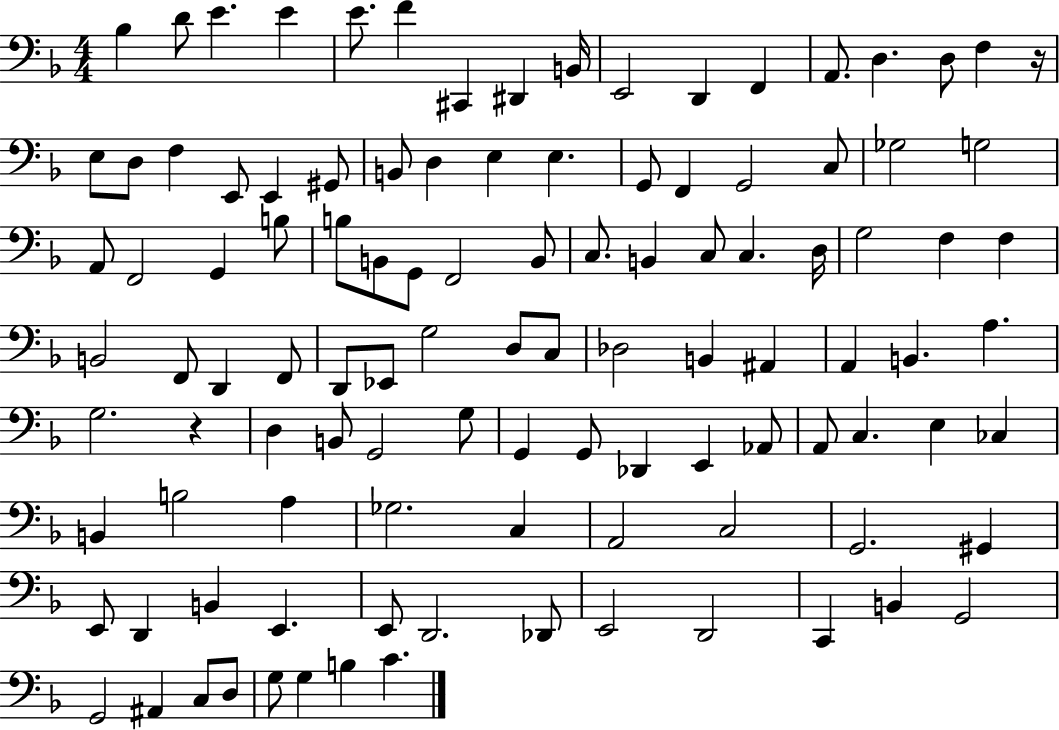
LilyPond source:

{
  \clef bass
  \numericTimeSignature
  \time 4/4
  \key f \major
  bes4 d'8 e'4. e'4 | e'8. f'4 cis,4 dis,4 b,16 | e,2 d,4 f,4 | a,8. d4. d8 f4 r16 | \break e8 d8 f4 e,8 e,4 gis,8 | b,8 d4 e4 e4. | g,8 f,4 g,2 c8 | ges2 g2 | \break a,8 f,2 g,4 b8 | b8 b,8 g,8 f,2 b,8 | c8. b,4 c8 c4. d16 | g2 f4 f4 | \break b,2 f,8 d,4 f,8 | d,8 ees,8 g2 d8 c8 | des2 b,4 ais,4 | a,4 b,4. a4. | \break g2. r4 | d4 b,8 g,2 g8 | g,4 g,8 des,4 e,4 aes,8 | a,8 c4. e4 ces4 | \break b,4 b2 a4 | ges2. c4 | a,2 c2 | g,2. gis,4 | \break e,8 d,4 b,4 e,4. | e,8 d,2. des,8 | e,2 d,2 | c,4 b,4 g,2 | \break g,2 ais,4 c8 d8 | g8 g4 b4 c'4. | \bar "|."
}